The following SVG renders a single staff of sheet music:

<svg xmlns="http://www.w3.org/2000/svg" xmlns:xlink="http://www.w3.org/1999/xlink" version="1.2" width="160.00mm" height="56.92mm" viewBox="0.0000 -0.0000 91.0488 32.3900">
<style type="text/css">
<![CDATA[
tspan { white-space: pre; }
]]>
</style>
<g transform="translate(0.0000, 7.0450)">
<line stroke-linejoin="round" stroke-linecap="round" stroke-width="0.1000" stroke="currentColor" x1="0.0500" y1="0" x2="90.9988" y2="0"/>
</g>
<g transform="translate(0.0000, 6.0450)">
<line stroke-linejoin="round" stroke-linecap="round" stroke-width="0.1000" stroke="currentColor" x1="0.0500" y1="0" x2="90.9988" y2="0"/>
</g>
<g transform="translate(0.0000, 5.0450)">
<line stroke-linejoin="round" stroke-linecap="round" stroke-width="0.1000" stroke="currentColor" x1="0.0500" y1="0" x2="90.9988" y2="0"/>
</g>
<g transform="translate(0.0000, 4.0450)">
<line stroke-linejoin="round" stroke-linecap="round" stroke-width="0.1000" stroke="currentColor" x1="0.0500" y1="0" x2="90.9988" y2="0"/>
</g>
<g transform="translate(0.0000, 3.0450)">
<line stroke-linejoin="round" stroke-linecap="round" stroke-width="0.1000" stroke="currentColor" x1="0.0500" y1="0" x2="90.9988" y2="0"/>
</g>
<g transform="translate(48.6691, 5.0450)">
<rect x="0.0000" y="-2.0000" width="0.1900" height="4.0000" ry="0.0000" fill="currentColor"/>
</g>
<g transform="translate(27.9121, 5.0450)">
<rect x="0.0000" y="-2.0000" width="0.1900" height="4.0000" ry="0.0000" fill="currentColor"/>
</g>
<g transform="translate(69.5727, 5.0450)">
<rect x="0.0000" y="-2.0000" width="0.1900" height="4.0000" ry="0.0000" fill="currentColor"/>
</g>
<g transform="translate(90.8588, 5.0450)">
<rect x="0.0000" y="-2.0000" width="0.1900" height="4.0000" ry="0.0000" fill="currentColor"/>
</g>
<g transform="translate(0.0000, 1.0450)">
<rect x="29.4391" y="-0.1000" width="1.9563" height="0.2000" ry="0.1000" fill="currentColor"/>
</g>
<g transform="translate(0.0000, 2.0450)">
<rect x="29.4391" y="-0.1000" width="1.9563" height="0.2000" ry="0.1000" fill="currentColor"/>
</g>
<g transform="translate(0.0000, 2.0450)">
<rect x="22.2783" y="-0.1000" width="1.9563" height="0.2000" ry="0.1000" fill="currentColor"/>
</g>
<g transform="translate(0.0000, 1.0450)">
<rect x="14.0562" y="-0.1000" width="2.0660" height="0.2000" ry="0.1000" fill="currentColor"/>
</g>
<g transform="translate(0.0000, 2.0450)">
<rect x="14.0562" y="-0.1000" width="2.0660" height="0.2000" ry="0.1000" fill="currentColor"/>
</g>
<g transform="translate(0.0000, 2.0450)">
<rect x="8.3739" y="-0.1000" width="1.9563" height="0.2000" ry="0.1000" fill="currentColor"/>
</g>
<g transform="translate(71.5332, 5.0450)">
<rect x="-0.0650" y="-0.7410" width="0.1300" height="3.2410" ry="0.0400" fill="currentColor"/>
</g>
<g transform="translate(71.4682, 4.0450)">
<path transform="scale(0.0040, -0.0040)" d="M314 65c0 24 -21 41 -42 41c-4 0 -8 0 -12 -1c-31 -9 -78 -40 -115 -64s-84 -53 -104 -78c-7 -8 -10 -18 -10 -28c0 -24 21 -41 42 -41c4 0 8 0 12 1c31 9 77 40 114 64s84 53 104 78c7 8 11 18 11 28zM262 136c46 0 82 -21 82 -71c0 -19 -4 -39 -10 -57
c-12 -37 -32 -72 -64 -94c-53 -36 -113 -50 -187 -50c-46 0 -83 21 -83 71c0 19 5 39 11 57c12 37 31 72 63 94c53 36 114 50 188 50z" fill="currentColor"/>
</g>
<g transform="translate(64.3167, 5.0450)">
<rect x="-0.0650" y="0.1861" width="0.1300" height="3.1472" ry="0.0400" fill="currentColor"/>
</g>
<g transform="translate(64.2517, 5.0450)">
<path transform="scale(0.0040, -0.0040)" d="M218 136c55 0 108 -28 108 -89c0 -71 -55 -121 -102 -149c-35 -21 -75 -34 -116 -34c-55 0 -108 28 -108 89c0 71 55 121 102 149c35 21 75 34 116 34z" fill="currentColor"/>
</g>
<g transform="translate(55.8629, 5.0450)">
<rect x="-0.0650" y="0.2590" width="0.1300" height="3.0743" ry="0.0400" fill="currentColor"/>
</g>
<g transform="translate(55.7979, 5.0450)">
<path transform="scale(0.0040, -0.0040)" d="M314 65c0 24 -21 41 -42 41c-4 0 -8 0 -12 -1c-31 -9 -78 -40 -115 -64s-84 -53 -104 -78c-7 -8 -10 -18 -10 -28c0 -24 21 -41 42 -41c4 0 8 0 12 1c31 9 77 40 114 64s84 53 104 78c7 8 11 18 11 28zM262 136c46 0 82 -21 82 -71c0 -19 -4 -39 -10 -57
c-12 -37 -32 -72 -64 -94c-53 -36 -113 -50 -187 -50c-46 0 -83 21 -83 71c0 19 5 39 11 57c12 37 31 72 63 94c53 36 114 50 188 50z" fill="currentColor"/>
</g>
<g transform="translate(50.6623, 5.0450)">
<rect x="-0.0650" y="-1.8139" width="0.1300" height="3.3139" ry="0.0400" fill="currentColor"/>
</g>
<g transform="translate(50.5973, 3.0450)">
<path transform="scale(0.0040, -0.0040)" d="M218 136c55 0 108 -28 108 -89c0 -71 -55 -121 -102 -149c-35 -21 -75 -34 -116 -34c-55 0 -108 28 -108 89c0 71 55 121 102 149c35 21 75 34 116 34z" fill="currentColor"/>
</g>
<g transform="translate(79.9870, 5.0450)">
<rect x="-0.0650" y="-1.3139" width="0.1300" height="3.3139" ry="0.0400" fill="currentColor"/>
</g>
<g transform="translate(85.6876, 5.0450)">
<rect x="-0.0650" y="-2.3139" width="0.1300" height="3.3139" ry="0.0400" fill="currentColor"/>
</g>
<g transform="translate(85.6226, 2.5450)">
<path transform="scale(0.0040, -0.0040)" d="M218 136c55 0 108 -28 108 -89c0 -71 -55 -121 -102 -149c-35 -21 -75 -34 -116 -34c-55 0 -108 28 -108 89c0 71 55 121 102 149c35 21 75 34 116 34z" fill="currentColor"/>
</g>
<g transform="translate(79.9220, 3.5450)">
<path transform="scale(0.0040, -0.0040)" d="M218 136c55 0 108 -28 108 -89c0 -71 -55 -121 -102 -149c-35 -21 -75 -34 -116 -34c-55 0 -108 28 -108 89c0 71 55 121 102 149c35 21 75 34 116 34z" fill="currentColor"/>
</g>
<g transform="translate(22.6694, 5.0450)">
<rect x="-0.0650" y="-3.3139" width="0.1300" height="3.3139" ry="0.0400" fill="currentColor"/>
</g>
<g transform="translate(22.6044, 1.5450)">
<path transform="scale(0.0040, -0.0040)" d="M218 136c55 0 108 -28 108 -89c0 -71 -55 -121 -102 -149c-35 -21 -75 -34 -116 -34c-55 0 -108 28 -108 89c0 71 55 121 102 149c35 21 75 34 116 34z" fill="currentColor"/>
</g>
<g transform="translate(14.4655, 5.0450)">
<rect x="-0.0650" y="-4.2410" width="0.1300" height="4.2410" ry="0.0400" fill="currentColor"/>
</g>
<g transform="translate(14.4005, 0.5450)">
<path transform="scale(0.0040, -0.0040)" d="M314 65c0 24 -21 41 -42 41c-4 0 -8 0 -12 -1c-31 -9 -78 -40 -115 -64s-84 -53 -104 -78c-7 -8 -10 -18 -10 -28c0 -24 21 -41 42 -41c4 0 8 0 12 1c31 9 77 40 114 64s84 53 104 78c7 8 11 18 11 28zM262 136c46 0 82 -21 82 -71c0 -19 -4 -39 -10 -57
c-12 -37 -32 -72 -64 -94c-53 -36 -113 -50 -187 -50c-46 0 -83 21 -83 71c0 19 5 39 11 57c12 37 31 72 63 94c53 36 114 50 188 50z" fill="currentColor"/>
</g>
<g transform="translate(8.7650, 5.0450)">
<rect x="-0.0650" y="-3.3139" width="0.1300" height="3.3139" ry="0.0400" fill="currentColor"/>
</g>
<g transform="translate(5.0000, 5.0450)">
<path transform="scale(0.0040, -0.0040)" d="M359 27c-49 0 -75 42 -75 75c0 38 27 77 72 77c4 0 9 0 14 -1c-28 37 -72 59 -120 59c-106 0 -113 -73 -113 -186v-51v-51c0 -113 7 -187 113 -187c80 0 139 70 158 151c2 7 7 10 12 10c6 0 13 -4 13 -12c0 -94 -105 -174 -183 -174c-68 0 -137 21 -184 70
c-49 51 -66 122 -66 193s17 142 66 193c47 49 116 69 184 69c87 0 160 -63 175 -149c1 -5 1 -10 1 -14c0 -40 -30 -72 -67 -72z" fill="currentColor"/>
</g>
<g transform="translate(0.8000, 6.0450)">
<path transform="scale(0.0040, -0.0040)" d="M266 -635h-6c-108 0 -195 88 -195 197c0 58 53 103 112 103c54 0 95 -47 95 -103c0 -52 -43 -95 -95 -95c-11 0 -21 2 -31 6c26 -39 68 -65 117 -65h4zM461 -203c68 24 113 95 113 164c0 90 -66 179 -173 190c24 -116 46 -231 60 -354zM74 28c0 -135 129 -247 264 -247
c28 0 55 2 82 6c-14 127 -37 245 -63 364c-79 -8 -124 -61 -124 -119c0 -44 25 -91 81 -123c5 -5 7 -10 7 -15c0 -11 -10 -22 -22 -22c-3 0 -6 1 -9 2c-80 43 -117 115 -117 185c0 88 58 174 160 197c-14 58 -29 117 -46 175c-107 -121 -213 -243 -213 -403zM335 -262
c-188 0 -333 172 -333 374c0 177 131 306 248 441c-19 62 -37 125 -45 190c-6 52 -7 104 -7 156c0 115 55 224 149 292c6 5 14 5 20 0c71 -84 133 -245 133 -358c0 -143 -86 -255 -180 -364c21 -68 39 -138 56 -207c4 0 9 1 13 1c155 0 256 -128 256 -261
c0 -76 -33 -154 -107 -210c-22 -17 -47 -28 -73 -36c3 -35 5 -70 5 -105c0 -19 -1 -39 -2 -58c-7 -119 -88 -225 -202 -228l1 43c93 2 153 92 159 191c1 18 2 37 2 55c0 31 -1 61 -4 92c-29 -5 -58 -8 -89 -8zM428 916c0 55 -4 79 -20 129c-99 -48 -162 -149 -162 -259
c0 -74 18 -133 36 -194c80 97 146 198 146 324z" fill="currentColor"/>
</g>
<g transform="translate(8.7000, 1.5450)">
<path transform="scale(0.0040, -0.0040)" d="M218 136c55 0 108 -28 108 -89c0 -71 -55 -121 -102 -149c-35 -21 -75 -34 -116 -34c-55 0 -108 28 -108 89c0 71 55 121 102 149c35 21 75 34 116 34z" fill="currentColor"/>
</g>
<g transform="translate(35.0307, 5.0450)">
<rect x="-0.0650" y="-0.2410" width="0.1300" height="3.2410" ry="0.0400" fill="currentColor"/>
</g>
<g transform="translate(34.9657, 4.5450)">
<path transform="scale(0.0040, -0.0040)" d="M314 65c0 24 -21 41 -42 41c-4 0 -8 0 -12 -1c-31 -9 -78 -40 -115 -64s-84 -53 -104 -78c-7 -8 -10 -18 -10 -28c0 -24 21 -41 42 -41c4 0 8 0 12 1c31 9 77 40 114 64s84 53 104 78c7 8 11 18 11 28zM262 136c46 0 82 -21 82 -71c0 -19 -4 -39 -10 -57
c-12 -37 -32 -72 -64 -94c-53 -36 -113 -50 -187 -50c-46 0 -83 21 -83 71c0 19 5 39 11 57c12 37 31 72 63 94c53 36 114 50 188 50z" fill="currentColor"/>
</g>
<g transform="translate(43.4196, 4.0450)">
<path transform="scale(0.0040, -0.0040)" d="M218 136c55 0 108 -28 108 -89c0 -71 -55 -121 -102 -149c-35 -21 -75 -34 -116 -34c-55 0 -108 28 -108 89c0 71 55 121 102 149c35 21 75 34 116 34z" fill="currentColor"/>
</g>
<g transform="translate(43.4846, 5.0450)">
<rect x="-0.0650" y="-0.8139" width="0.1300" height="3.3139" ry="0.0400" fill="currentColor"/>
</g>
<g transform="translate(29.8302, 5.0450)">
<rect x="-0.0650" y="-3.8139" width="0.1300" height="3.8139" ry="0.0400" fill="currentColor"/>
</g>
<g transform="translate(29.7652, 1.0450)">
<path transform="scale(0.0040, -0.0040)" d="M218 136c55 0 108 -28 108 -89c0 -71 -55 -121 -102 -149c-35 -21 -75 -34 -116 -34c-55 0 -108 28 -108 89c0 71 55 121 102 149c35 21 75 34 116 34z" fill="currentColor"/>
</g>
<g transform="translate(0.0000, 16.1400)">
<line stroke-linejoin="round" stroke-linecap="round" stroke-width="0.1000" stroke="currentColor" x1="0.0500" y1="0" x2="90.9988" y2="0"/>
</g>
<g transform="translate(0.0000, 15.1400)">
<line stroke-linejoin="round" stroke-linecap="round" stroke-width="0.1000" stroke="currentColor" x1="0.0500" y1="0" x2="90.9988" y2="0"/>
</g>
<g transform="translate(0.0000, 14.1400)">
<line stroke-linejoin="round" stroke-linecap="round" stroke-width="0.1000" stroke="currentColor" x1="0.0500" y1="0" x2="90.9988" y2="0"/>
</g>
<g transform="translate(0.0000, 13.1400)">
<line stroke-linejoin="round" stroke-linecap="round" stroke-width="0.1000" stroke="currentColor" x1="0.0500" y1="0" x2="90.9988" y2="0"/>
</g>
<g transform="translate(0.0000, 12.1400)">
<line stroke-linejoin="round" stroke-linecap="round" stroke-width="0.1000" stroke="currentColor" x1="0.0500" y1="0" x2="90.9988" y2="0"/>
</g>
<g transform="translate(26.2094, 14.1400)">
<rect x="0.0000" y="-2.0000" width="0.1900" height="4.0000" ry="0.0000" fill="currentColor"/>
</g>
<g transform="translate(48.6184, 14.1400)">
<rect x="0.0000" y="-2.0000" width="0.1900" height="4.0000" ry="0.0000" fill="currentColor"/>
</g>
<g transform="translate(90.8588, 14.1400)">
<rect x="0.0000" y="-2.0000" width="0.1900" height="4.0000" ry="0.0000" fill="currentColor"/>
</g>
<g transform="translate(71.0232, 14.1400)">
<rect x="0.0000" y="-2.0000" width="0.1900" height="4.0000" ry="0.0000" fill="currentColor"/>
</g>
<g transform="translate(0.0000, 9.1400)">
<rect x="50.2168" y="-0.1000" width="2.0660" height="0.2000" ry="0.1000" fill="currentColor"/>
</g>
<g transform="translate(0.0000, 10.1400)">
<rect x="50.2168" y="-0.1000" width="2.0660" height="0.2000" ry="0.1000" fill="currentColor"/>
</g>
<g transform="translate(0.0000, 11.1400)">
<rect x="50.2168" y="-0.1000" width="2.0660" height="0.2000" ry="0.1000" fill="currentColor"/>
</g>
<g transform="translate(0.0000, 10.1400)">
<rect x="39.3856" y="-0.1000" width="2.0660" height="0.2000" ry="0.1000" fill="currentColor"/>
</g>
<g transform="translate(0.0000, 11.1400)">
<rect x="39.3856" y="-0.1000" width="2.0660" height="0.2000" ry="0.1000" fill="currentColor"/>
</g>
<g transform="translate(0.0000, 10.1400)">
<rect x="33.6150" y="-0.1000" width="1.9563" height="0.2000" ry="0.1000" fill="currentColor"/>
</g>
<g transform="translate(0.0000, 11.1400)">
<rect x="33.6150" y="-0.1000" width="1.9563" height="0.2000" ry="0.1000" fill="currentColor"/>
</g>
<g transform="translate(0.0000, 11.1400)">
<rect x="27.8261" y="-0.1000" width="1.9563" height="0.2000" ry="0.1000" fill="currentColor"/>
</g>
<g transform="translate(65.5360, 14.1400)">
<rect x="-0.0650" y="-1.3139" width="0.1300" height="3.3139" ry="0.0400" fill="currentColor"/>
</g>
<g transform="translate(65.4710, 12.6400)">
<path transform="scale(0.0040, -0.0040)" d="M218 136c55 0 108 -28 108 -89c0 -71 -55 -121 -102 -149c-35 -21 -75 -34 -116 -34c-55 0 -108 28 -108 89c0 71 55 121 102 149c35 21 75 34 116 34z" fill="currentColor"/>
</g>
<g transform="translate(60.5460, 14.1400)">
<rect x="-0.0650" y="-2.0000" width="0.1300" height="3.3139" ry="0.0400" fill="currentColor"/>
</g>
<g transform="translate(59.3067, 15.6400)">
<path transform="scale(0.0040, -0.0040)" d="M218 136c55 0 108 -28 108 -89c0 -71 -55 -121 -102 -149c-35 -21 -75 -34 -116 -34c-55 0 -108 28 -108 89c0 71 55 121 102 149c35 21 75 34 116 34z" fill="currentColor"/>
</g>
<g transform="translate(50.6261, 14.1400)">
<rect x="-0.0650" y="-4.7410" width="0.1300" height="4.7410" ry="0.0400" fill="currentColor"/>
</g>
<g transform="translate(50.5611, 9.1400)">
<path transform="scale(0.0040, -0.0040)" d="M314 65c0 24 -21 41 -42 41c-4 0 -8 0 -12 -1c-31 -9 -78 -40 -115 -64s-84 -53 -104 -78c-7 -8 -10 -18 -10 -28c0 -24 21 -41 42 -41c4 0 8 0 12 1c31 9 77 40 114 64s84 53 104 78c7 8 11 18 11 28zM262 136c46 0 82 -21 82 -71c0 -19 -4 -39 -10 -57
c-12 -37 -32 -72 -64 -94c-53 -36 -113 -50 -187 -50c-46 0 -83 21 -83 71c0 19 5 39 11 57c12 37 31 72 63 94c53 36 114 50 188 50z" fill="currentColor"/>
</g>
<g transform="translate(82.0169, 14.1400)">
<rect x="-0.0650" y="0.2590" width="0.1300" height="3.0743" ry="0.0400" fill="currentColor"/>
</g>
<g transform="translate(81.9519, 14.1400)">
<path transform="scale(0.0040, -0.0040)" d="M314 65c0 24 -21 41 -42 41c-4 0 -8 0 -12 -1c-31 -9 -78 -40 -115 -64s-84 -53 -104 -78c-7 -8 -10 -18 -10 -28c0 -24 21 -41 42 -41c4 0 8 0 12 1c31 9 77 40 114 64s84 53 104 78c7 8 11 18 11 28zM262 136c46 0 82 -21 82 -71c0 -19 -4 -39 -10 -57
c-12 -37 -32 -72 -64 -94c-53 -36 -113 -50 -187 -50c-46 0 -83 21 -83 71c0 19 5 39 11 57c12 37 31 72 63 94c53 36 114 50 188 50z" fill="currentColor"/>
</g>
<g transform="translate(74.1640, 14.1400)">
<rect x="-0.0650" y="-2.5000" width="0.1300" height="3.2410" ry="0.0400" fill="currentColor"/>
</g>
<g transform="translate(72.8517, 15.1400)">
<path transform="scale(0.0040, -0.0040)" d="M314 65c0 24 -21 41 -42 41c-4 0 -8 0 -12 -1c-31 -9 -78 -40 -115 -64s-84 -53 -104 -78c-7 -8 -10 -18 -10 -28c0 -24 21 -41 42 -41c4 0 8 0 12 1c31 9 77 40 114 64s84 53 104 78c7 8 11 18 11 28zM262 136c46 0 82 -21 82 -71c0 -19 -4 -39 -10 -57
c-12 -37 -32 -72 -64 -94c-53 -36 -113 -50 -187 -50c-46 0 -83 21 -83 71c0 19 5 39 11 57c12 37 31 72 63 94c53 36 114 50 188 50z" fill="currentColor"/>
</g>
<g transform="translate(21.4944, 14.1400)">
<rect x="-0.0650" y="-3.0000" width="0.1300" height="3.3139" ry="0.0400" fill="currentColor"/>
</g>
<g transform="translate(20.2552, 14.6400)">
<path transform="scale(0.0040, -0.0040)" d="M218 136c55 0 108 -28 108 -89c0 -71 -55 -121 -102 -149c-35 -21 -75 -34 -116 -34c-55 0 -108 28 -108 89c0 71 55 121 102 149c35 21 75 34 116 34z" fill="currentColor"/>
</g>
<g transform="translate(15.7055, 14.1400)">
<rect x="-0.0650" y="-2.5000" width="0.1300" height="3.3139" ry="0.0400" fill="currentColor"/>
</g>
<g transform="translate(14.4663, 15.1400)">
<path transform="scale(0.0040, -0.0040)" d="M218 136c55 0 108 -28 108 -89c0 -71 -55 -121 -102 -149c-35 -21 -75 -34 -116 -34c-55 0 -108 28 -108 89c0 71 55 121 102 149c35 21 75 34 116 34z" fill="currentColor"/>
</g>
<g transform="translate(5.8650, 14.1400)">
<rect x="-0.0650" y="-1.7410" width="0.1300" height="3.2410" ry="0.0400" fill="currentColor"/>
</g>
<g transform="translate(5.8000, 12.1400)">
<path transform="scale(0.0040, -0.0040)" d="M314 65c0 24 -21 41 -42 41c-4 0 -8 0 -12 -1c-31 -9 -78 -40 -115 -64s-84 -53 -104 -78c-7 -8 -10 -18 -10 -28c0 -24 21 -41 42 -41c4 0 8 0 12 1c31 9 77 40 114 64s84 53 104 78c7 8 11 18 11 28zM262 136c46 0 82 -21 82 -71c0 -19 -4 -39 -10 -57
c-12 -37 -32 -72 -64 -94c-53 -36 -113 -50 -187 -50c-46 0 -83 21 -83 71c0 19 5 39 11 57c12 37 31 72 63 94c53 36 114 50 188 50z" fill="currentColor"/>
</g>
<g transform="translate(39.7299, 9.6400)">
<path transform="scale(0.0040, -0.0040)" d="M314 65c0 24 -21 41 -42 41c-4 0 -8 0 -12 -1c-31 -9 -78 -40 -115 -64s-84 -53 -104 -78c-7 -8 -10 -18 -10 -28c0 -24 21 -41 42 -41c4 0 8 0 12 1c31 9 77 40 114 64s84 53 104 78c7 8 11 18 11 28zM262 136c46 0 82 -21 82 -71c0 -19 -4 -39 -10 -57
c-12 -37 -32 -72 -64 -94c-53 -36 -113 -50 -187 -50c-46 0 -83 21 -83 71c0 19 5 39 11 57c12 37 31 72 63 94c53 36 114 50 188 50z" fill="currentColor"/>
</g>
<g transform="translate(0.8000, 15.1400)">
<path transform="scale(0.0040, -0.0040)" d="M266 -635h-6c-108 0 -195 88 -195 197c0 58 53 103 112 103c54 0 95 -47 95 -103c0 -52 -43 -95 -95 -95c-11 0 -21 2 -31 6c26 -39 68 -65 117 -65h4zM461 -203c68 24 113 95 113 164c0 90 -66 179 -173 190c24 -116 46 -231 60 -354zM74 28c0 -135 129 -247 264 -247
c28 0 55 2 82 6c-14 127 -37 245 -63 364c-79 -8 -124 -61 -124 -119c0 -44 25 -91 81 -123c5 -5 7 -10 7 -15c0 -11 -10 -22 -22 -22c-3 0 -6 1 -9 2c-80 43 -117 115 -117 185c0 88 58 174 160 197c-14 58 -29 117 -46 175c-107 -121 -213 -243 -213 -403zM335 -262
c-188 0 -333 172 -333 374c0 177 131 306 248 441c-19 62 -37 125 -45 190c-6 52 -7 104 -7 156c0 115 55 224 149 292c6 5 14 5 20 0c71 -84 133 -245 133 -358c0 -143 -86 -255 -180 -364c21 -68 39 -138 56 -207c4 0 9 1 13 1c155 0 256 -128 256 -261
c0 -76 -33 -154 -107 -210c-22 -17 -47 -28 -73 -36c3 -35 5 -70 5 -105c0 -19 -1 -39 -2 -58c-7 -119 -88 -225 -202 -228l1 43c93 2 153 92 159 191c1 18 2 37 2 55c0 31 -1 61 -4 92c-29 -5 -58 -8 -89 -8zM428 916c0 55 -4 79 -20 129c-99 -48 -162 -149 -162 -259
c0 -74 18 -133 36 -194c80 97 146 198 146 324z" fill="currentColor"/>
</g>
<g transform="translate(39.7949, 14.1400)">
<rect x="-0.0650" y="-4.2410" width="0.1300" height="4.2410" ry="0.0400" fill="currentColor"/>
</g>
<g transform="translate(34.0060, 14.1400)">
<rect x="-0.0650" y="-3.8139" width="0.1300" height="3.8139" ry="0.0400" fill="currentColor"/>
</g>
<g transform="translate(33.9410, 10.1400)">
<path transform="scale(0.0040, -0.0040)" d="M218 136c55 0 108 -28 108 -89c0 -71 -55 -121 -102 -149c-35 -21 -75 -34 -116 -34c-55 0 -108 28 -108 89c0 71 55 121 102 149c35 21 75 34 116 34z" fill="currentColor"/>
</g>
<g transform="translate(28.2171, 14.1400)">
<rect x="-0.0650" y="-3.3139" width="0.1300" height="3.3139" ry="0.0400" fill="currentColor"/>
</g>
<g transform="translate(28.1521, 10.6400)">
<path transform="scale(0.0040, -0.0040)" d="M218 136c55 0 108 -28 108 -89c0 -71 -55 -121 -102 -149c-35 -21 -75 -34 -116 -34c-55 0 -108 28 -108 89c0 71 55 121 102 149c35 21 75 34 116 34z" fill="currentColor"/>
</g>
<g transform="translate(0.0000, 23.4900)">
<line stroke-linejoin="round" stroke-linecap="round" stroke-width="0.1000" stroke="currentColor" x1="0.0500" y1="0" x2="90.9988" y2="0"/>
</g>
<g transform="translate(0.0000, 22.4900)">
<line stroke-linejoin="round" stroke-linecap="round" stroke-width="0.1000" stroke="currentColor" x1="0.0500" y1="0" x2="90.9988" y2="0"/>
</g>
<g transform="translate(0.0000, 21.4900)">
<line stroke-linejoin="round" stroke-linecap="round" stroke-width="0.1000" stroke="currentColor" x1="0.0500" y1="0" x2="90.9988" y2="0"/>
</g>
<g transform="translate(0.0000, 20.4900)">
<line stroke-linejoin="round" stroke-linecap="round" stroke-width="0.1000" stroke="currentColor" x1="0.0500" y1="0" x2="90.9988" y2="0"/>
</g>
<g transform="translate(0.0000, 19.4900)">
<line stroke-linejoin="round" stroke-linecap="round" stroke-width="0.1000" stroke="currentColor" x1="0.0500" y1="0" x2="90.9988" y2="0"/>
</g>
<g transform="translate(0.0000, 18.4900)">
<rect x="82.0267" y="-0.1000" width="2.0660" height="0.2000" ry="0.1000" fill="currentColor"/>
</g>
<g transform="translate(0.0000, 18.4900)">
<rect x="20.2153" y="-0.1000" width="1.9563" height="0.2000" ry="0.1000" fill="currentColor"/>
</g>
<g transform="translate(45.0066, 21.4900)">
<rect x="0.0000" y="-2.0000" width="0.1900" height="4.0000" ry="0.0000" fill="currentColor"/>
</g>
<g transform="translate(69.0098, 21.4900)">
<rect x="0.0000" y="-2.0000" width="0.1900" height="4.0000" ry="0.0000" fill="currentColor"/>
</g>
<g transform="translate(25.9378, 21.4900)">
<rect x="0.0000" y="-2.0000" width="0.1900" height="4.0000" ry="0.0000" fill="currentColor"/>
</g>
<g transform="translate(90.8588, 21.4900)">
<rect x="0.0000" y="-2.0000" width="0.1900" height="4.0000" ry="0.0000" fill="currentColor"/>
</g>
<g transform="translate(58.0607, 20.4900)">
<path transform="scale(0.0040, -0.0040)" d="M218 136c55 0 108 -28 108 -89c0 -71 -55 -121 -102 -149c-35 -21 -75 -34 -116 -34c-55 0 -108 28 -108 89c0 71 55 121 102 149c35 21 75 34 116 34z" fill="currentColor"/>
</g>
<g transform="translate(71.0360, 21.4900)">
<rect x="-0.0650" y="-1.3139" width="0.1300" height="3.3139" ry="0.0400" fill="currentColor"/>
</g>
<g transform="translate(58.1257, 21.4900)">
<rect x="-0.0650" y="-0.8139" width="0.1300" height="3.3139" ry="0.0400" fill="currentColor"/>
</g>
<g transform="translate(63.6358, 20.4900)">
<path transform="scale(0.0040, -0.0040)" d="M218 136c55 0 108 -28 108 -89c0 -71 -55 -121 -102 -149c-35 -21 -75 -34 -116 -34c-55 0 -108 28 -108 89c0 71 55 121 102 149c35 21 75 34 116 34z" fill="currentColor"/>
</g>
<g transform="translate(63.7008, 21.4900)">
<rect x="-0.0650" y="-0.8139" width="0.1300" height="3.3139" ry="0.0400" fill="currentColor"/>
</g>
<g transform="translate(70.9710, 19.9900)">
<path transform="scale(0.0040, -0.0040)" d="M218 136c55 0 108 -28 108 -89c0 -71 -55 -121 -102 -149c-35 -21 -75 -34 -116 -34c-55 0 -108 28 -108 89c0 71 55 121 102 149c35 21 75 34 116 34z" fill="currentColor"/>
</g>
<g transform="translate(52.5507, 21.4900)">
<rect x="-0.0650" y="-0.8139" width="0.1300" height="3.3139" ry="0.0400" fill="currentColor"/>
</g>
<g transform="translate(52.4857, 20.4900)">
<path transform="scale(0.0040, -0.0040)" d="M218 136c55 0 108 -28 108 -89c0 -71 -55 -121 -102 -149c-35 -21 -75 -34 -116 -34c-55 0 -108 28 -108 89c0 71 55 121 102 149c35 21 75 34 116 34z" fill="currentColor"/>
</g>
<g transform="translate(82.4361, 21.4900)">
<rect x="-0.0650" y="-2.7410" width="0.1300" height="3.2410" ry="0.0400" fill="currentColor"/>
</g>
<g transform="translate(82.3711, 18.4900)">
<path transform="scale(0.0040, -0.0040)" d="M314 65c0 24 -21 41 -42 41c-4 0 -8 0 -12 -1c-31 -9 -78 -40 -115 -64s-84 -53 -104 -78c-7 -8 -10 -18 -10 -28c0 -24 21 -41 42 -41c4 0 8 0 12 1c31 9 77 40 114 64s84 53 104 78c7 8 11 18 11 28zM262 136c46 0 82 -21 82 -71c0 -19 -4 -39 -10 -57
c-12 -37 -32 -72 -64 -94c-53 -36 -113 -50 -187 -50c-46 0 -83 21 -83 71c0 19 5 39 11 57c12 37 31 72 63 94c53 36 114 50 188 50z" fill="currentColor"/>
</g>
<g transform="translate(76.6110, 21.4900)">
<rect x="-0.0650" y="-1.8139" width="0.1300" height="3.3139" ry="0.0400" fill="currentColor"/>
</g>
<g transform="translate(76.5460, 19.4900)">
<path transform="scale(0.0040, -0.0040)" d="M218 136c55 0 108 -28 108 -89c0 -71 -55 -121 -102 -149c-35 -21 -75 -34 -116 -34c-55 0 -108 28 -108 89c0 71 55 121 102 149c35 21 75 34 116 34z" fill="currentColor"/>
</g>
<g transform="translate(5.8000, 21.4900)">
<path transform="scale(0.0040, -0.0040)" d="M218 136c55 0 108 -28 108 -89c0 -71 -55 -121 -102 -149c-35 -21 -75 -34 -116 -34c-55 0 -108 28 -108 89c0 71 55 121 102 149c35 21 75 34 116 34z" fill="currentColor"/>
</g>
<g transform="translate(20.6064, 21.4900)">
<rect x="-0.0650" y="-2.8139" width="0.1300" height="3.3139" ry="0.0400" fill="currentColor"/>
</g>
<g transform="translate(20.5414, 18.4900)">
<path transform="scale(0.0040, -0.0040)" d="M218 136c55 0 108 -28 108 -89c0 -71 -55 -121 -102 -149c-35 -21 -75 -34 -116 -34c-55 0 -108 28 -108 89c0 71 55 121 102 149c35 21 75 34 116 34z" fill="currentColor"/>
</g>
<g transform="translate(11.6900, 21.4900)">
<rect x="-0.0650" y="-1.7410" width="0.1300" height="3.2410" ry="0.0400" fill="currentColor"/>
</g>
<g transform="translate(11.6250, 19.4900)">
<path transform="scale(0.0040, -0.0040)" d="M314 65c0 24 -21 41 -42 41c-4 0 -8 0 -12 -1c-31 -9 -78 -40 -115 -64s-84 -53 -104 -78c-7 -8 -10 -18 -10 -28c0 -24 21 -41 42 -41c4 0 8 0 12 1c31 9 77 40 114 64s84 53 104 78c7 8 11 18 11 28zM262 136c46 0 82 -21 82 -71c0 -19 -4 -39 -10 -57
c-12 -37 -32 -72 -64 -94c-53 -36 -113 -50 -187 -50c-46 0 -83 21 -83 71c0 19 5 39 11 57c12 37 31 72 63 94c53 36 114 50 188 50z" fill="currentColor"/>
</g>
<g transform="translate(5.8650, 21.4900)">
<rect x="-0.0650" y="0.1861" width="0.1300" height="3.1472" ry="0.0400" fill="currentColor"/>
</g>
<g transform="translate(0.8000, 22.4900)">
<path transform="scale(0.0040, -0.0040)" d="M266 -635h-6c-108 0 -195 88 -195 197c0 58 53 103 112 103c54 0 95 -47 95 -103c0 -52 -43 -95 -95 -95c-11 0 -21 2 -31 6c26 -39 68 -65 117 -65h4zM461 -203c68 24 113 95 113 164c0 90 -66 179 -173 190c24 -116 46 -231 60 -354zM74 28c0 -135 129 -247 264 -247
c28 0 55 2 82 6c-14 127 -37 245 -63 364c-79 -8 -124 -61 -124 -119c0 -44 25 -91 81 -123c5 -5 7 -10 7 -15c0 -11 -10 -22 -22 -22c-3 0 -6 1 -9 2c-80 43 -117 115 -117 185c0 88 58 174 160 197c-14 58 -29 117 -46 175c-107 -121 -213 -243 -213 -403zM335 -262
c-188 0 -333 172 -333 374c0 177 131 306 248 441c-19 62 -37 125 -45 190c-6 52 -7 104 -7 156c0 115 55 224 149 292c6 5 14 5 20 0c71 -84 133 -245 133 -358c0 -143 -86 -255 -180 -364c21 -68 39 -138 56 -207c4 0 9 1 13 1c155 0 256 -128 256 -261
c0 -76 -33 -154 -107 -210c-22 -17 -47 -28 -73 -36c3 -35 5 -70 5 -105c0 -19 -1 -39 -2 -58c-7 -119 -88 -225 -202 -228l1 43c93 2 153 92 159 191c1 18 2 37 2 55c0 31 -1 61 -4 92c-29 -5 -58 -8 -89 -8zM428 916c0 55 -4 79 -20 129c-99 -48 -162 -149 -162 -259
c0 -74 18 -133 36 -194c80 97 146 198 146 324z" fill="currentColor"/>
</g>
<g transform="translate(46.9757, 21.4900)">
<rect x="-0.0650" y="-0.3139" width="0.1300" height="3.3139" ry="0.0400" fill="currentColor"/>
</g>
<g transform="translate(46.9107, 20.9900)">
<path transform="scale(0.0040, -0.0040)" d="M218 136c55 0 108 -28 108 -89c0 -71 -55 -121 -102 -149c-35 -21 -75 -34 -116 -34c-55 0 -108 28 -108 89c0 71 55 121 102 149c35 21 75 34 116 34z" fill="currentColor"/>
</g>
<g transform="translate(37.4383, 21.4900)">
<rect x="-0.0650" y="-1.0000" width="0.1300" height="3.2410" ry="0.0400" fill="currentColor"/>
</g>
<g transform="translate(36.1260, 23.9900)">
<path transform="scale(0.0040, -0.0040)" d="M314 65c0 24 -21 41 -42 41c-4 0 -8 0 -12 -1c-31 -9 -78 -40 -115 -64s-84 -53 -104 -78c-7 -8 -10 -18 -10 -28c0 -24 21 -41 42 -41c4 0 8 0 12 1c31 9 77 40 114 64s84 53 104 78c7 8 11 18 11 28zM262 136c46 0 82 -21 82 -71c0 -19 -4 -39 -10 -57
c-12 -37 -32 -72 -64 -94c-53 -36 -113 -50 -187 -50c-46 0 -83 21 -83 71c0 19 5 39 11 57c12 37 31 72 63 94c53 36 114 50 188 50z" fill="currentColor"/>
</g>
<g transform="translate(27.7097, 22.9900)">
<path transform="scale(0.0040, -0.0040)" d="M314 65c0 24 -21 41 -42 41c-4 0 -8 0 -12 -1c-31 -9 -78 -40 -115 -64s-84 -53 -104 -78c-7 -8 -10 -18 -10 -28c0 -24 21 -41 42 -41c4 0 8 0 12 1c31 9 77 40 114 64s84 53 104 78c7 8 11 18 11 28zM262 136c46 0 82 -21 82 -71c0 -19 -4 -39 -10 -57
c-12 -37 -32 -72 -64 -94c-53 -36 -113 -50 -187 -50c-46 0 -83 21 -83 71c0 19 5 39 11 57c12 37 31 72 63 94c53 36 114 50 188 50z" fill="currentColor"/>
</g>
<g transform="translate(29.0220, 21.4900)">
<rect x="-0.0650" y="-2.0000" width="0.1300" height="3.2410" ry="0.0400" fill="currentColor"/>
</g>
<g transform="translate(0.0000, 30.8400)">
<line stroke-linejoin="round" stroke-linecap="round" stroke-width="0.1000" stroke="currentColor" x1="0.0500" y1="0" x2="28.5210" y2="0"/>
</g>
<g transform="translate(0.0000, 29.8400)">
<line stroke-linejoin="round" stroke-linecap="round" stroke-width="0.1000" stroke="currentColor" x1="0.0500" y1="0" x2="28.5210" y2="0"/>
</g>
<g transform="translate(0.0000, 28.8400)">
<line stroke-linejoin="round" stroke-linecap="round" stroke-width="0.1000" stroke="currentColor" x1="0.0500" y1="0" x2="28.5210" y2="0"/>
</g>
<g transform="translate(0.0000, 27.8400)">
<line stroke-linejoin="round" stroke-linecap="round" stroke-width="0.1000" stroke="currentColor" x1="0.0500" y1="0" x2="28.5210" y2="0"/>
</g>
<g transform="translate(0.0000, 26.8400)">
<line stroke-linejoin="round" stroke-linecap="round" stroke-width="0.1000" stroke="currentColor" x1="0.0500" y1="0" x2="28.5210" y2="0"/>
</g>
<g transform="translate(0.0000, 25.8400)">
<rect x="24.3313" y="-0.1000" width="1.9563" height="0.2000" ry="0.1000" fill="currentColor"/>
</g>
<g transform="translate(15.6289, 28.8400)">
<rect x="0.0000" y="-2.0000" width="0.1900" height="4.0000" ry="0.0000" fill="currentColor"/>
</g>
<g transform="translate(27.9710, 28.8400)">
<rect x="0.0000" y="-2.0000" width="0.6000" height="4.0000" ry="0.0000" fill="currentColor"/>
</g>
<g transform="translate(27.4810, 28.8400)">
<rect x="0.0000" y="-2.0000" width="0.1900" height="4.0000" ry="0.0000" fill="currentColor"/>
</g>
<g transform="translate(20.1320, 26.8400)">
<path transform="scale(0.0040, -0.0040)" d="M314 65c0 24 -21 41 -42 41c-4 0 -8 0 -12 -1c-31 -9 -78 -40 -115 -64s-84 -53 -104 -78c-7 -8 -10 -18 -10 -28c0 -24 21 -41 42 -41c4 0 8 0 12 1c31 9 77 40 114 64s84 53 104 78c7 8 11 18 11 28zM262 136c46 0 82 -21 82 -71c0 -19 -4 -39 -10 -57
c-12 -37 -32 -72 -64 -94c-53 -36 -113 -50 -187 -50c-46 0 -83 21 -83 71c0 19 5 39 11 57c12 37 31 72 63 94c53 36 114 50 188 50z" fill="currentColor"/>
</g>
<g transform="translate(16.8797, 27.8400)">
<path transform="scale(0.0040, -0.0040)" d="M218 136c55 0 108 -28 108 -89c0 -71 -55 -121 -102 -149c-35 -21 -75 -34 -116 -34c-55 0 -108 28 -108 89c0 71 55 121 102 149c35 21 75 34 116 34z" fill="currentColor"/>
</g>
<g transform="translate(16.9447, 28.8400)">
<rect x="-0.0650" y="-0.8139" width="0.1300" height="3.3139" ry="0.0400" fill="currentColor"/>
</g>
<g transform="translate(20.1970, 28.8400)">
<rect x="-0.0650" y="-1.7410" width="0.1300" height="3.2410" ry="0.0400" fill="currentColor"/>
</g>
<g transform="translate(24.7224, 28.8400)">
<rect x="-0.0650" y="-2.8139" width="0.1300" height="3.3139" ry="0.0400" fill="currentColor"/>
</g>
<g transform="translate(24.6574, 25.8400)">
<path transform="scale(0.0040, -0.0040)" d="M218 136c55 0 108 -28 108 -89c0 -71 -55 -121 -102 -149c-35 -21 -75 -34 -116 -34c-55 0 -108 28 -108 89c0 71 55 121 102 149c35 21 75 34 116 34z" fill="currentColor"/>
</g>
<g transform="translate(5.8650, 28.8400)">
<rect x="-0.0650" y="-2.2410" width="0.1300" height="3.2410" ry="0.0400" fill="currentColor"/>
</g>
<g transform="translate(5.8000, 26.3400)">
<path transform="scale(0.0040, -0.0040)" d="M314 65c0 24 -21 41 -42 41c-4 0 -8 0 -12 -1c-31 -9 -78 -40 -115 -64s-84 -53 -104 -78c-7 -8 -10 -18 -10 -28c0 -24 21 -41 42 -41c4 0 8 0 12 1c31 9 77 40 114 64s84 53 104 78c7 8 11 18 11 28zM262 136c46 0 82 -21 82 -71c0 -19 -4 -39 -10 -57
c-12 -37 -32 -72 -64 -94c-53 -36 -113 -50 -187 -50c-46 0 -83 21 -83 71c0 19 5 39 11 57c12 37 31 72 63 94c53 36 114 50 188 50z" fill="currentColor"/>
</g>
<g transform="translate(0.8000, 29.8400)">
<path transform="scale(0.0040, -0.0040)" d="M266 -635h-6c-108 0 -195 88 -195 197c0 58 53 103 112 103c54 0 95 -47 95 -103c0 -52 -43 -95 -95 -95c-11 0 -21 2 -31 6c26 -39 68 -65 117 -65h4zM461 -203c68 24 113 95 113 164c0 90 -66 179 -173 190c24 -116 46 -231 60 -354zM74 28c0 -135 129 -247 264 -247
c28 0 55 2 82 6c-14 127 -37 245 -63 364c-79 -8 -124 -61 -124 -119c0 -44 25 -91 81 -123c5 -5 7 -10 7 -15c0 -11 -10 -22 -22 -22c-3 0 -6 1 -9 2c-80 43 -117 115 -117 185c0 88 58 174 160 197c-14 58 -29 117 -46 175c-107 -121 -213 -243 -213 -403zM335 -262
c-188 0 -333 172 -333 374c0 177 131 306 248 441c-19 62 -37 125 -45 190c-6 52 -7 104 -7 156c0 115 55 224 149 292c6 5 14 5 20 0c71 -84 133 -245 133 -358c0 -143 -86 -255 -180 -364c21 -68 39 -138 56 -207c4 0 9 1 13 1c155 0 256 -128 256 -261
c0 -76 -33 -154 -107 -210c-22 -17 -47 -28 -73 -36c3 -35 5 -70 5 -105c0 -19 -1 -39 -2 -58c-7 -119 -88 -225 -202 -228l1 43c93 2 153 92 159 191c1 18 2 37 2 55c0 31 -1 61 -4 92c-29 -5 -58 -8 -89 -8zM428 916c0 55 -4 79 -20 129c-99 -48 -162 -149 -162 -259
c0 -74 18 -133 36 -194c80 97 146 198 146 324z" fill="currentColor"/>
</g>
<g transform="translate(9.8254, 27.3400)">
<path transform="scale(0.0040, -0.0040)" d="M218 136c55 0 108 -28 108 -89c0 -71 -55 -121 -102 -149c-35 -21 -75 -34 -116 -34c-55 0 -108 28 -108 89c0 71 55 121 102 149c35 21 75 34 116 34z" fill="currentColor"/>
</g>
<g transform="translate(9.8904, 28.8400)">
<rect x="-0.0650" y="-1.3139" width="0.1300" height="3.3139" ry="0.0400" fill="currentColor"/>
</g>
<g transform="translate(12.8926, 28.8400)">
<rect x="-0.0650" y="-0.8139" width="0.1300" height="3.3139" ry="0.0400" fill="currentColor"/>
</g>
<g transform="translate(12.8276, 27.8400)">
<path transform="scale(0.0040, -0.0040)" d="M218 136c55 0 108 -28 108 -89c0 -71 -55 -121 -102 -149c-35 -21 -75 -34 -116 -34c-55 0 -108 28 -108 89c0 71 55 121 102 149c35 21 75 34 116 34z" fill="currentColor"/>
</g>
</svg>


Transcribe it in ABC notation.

X:1
T:
M:C
L:1/8
K:C
b2 d'4 b2 | c'2 c4 d2 | f2 B4 B2 | d4 e2 g2 |
f4 G2 A2 | b2 c'2 d'4 | e'4 F2 e2 | G4 B4 |
B2 f4 a2 | F4 D4 | c2 d2 d2 d2 | e2 f2 a4 |
g4 e2 d2 | d2 f4 a2 |]